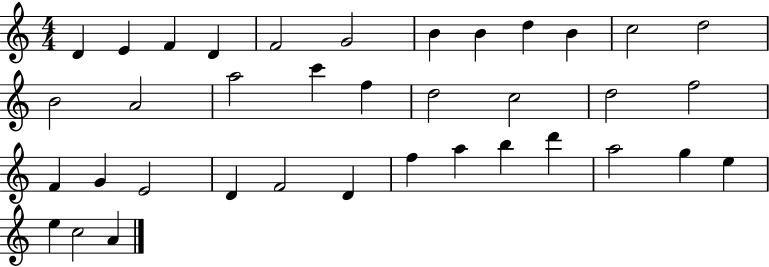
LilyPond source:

{
  \clef treble
  \numericTimeSignature
  \time 4/4
  \key c \major
  d'4 e'4 f'4 d'4 | f'2 g'2 | b'4 b'4 d''4 b'4 | c''2 d''2 | \break b'2 a'2 | a''2 c'''4 f''4 | d''2 c''2 | d''2 f''2 | \break f'4 g'4 e'2 | d'4 f'2 d'4 | f''4 a''4 b''4 d'''4 | a''2 g''4 e''4 | \break e''4 c''2 a'4 | \bar "|."
}